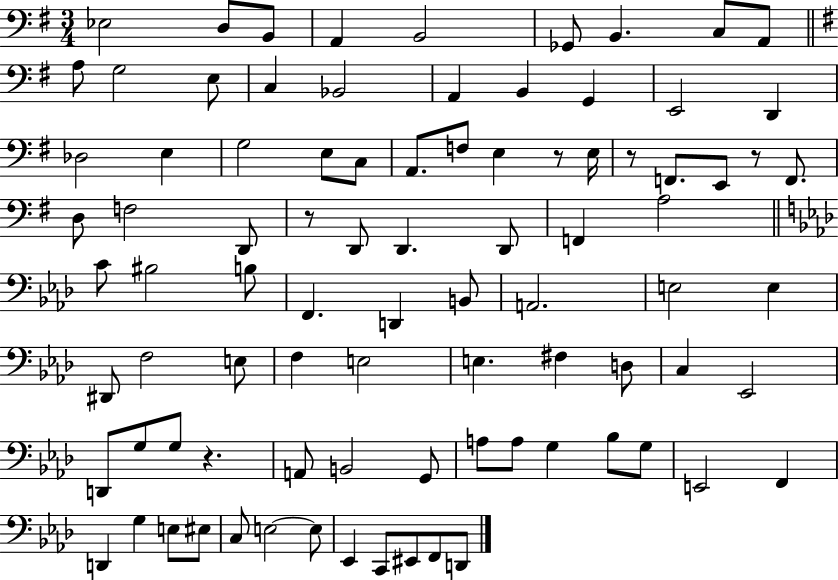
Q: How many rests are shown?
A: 5